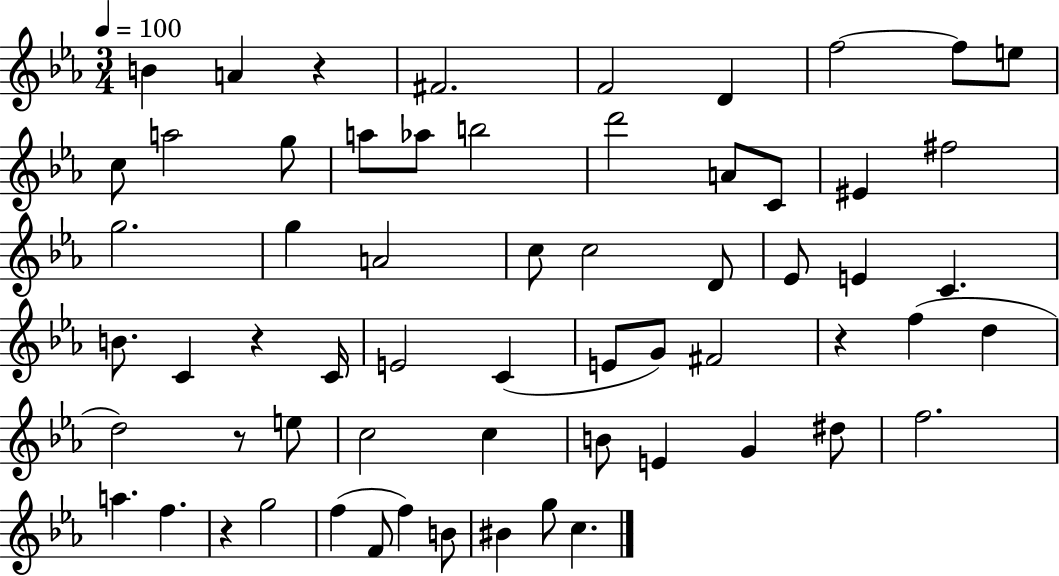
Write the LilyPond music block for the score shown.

{
  \clef treble
  \numericTimeSignature
  \time 3/4
  \key ees \major
  \tempo 4 = 100
  b'4 a'4 r4 | fis'2. | f'2 d'4 | f''2~ f''8 e''8 | \break c''8 a''2 g''8 | a''8 aes''8 b''2 | d'''2 a'8 c'8 | eis'4 fis''2 | \break g''2. | g''4 a'2 | c''8 c''2 d'8 | ees'8 e'4 c'4. | \break b'8. c'4 r4 c'16 | e'2 c'4( | e'8 g'8) fis'2 | r4 f''4( d''4 | \break d''2) r8 e''8 | c''2 c''4 | b'8 e'4 g'4 dis''8 | f''2. | \break a''4. f''4. | r4 g''2 | f''4( f'8 f''4) b'8 | bis'4 g''8 c''4. | \break \bar "|."
}